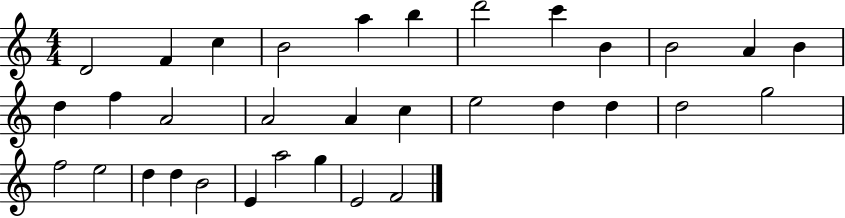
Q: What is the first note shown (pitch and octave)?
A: D4